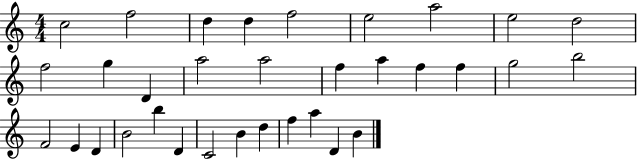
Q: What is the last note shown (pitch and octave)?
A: B4